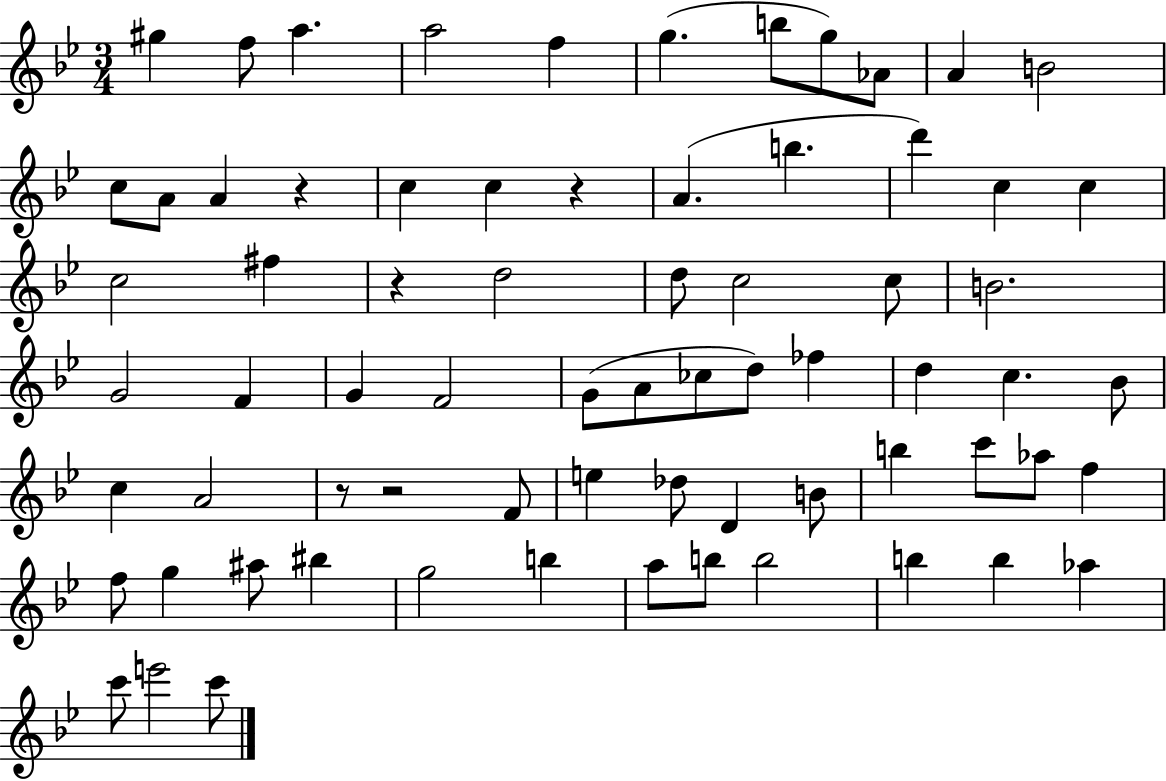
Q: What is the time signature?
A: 3/4